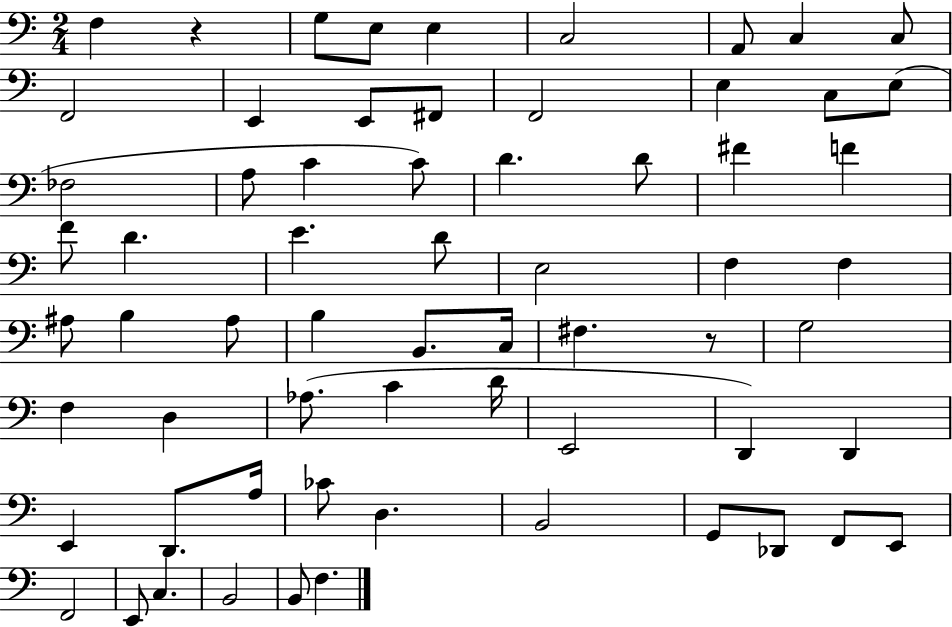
{
  \clef bass
  \numericTimeSignature
  \time 2/4
  \key c \major
  f4 r4 | g8 e8 e4 | c2 | a,8 c4 c8 | \break f,2 | e,4 e,8 fis,8 | f,2 | e4 c8 e8( | \break fes2 | a8 c'4 c'8) | d'4. d'8 | fis'4 f'4 | \break f'8 d'4. | e'4. d'8 | e2 | f4 f4 | \break ais8 b4 ais8 | b4 b,8. c16 | fis4. r8 | g2 | \break f4 d4 | aes8.( c'4 d'16 | e,2 | d,4) d,4 | \break e,4 d,8. a16 | ces'8 d4. | b,2 | g,8 des,8 f,8 e,8 | \break f,2 | e,8 c4. | b,2 | b,8 f4. | \break \bar "|."
}